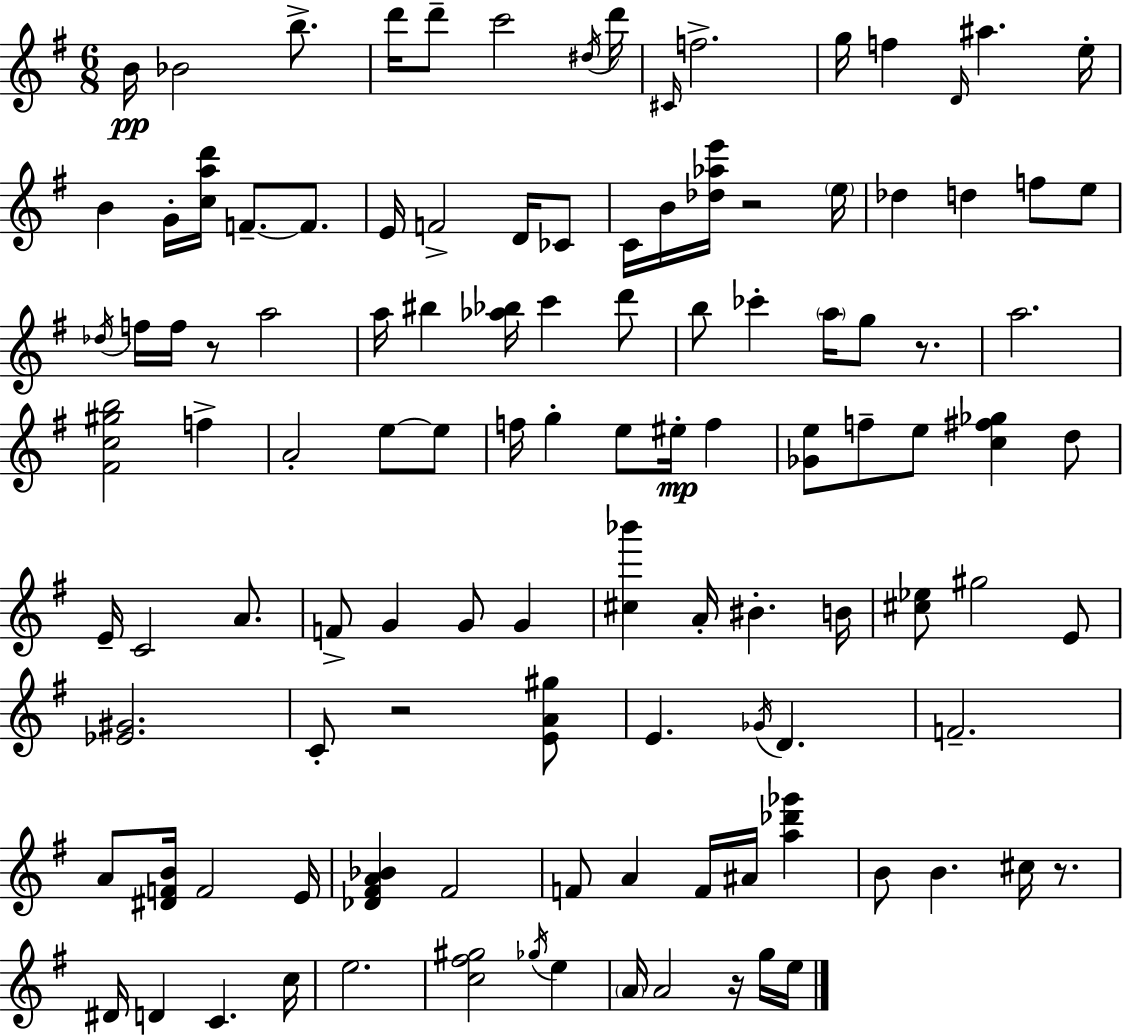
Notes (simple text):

B4/s Bb4/h B5/e. D6/s D6/e C6/h {D#5/s} D6/s {C#4/s} F5/h. G5/s F5/q {D4/s} A#5/q. E5/s B4/q G4/s [C5,A5,D6]/s F4/e. F4/e. E4/s F4/h D4/s Cb4/e C4/s B4/s [Db5,Ab5,E6]/s R/h E5/s Db5/q D5/q F5/e E5/e {Db5/s} F5/s F5/s R/e A5/h A5/s B#5/q [Ab5,Bb5]/s C6/q D6/e B5/e Cb6/q A5/s G5/e R/e. A5/h. [F#4,C5,G#5,B5]/h F5/q A4/h E5/e E5/e F5/s G5/q E5/e E#5/s F5/q [Gb4,E5]/e F5/e E5/e [C5,F#5,Gb5]/q D5/e E4/s C4/h A4/e. F4/e G4/q G4/e G4/q [C#5,Bb6]/q A4/s B#4/q. B4/s [C#5,Eb5]/e G#5/h E4/e [Eb4,G#4]/h. C4/e R/h [E4,A4,G#5]/e E4/q. {Gb4/s} D4/q. F4/h. A4/e [D#4,F4,B4]/s F4/h E4/s [Db4,F#4,A4,Bb4]/q F#4/h F4/e A4/q F4/s A#4/s [A5,Db6,Gb6]/q B4/e B4/q. C#5/s R/e. D#4/s D4/q C4/q. C5/s E5/h. [C5,F#5,G#5]/h {Gb5/s} E5/q A4/s A4/h R/s G5/s E5/s